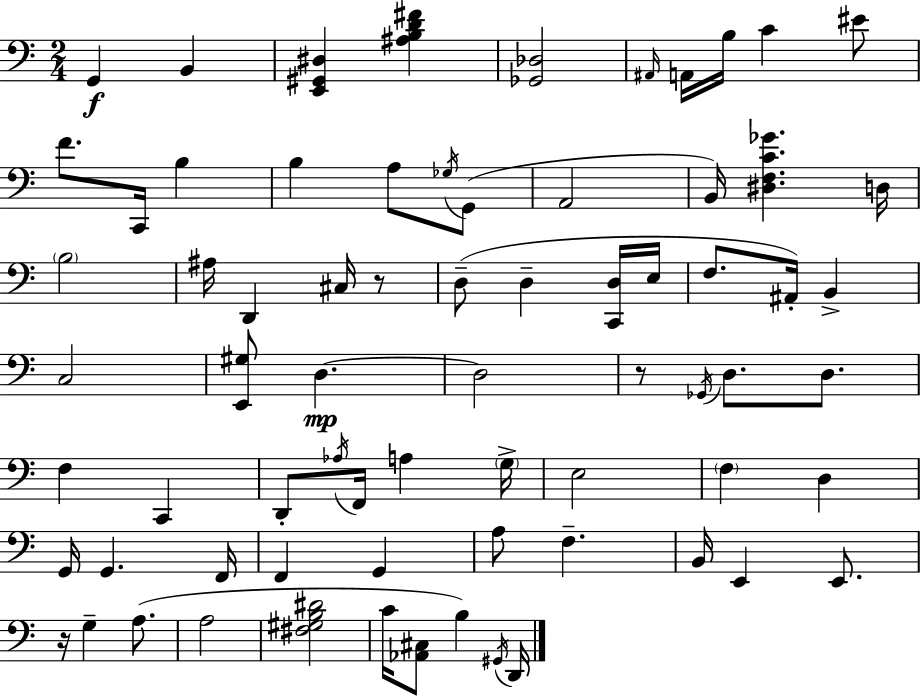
X:1
T:
M:2/4
L:1/8
K:Am clef=bass
!f!G,,2 B,,2 | [E,,^G,,^D,]2 [^A,B,=D^F]2 | [_G,,_D,]4 | {^A,,/2} =A,,/2 B,/2 C2 ^E |
F3/2 C,,/2 B,2 | B,2 A, {/_G,/2} (=G,, | A,,4 | B,,/2) [^D,F,C_G]3 =D,/2 |
B,4 | ^A,/2 D,,2 ^C,/2 z | (!tenuto!D, !tenuto!D,2 [C,,D,]/2 E,/2 | F,3/2 .^A,,/2) !accent!B,,2 |
C,4 | [E,,^G,] !mp!D,3- | D,4 | z {/_G,,/2} D,3/2 D,3/2 |
F,2 C,,2 | .D,, {/_A,/2} F,,/2 =A,2 !accent!G,/2 | E,4 | F,2 D,2 |
G,,/2 G,,3 F,,/2 | F,,2 G,,2 | A, !tenuto!F,3 | B,,/2 E,,2 E,,3/2 |
z/2 !tenuto!G,2 (A,3/2 | A,4 | [^F,^G,B,^D]4 | C/2 [_A,,^C,] B,2) {/^G,,/2} D,,/2 |]